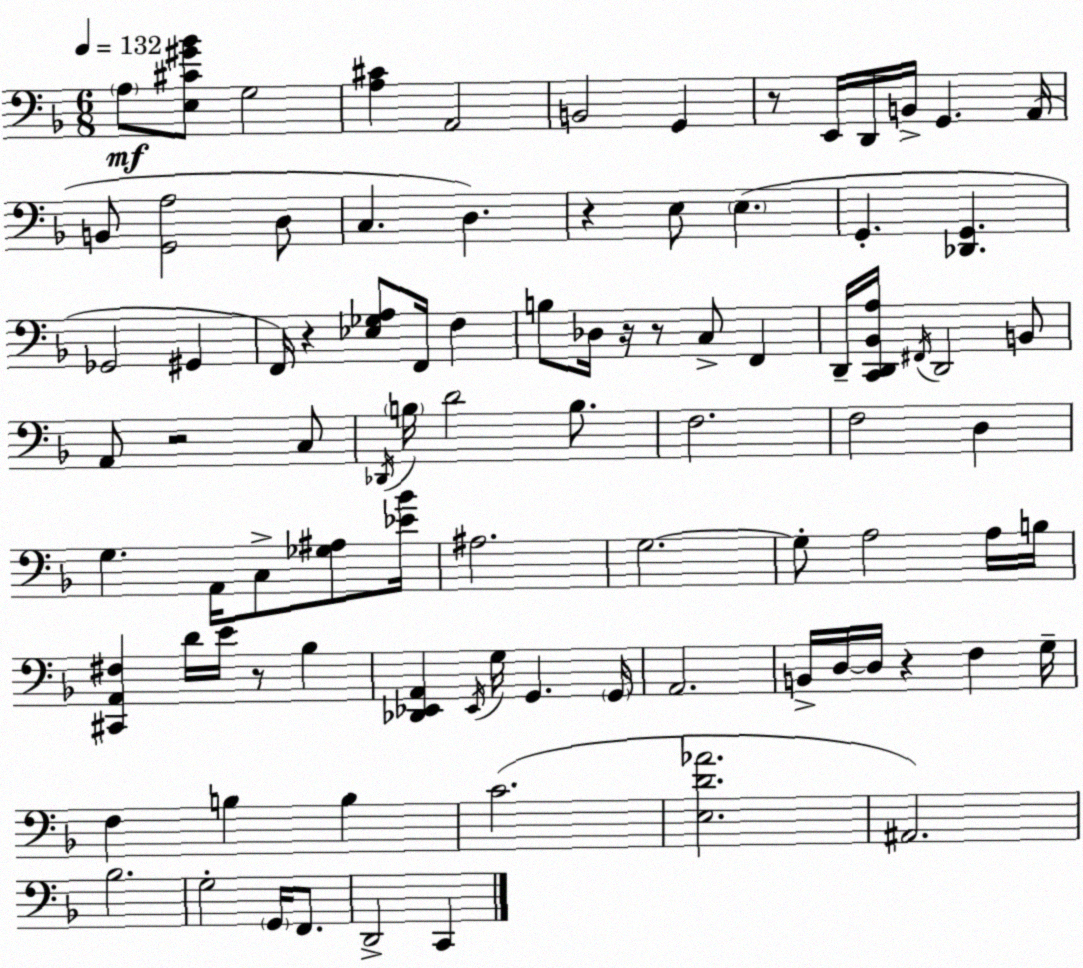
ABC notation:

X:1
T:
M:6/8
L:1/8
Q:1/4=132
K:F clef=bass
!mf!A, [E,^C^GB] =G,4 | [A,^C]2 A,,4 | =B,,4 G,,2 | z E,,/2 D,,/2 !accent!=B,,/2 G,,3 (A,,/2 |
=B,, [G,,A,]4 D, | C,3 D,3) | z2 E, (E,3 | .G,,3 [_D,,G,,]3 |
_G,,4 ^G,,2 | F,,/2) z2 [_E,_G,A,] F,,/2 F,2 | =B, _D,/2 z/2 z !accent!C, F,,2 | !tenuto!D,,/2 [C,,D,,B,,A,]/2 {/^F,,/2} D,,4 =B,, |
A,, z4 C, | {/_D,,/2} =B,/2 =D4 =B,3/2 | F,6 | F,4 D,2 |
G,3 A,,/2 !accent!C, [_G,^A,] [_EB]/2 | ^A,6 | G,6- | .G, A,4 A,/2 =B,/2 |
[^C,,A,,^F,]2 D/2 E/2 z B,2 | [_D,,_E,,A,,]2 {/_E,,/2} G,/2 G,,3 G,,/2 | A,,6 | !accent!=B,,/2 D,/2- D,/2 z2 F,2 !tenuto!G,/2 |
F,2 =B,2 =B,2 | (C6 | [E,D_A]6 | ^A,,6) |
B,6 | .G,4 G,,/2 F,,3/2 | !accent!D,,4 C,,2 |]